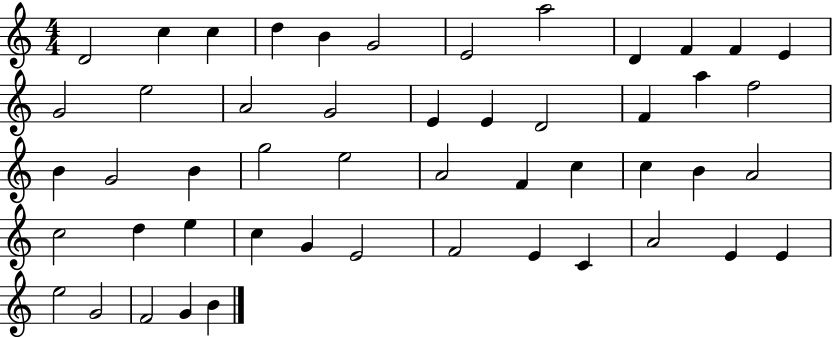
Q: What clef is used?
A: treble